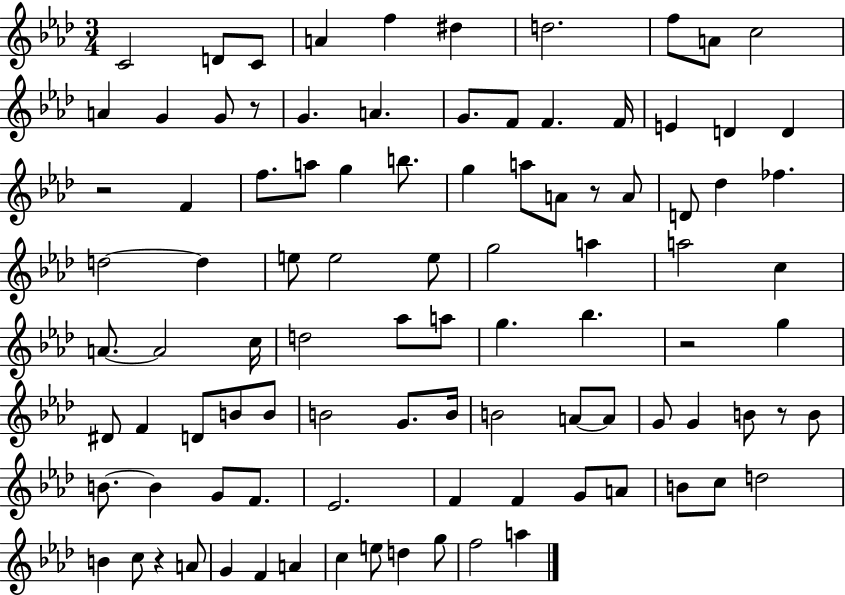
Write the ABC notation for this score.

X:1
T:
M:3/4
L:1/8
K:Ab
C4 =D C | =A2 f2 ^d2 | =d6 | f =A c4 |
=A2 G2 G z | G3 =A3 | G3/2 F F3 F/2 | =E2 =D2 =D2 |
z4 F2 | f3/2 =a g2 =b3/2 | g2 =a =A z =A | =D _d2 _f3 |
=d4- =d2 | =e =e4 =e | g4 =a2 | =a4 c2 |
=A3/2- =A4 c/2 | =d4 a =a | g3 b3 | z4 g2 |
^D F2 =D =B =B | =B4 G3/2 =B/2 | =B4 =A- =A | G G2 =B z =B |
=B3/2- =B2 G F3/2 | E6 | F2 F2 G =A | =B c =d4 |
=B2 c z2 =A | G2 F2 =A2 | c2 =e =d2 g | f4 =a2 |]